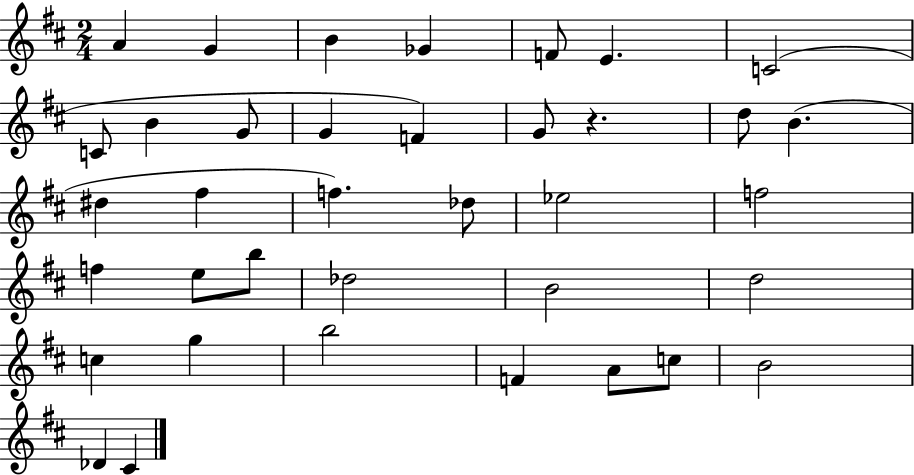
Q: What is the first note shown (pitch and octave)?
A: A4